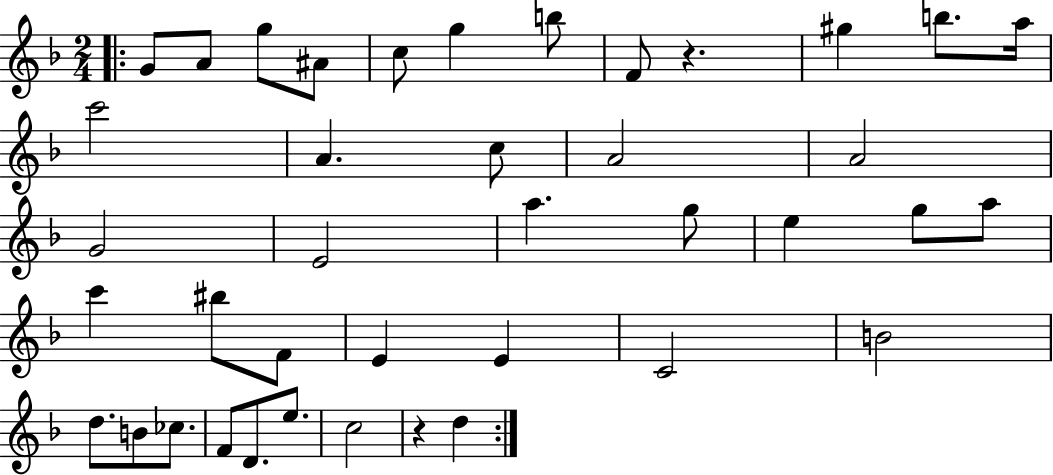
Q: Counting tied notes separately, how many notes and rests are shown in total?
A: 40